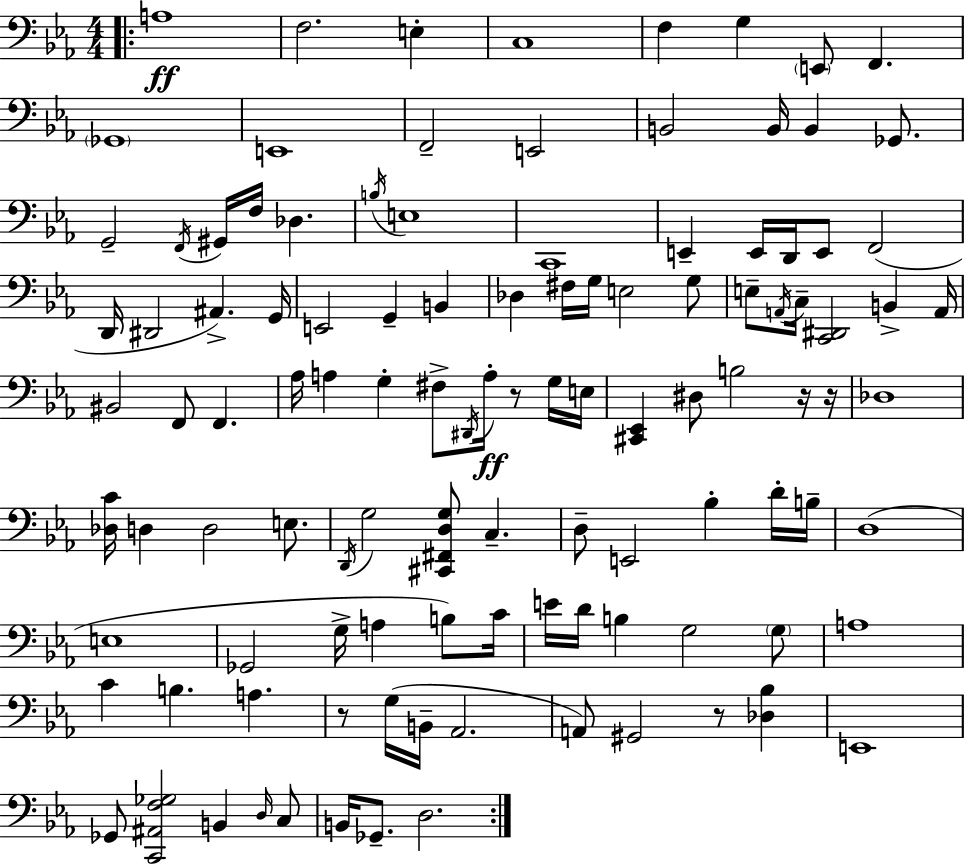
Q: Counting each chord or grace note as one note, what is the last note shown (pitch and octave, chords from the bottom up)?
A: D3